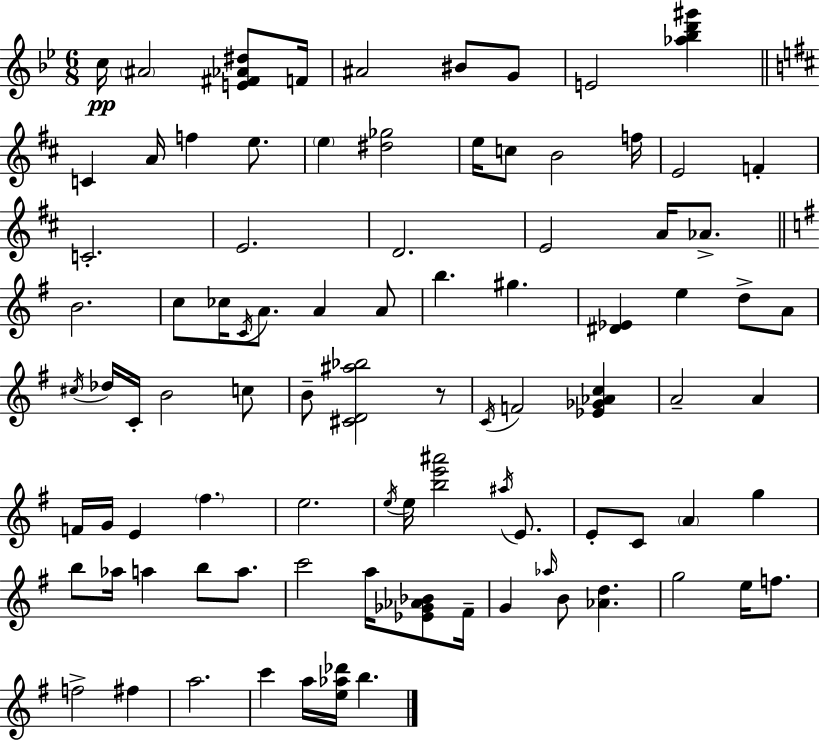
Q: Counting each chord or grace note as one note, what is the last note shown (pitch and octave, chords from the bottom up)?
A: B5